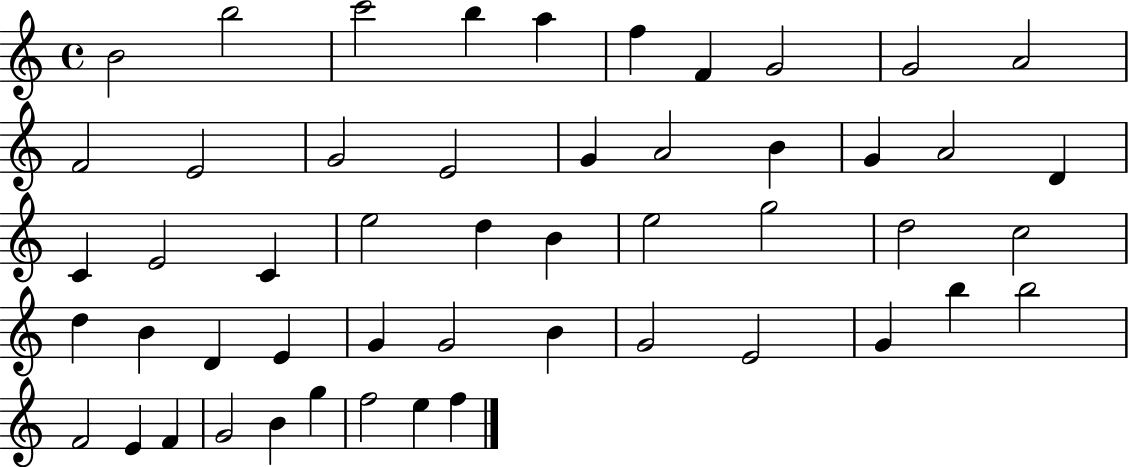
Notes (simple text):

B4/h B5/h C6/h B5/q A5/q F5/q F4/q G4/h G4/h A4/h F4/h E4/h G4/h E4/h G4/q A4/h B4/q G4/q A4/h D4/q C4/q E4/h C4/q E5/h D5/q B4/q E5/h G5/h D5/h C5/h D5/q B4/q D4/q E4/q G4/q G4/h B4/q G4/h E4/h G4/q B5/q B5/h F4/h E4/q F4/q G4/h B4/q G5/q F5/h E5/q F5/q